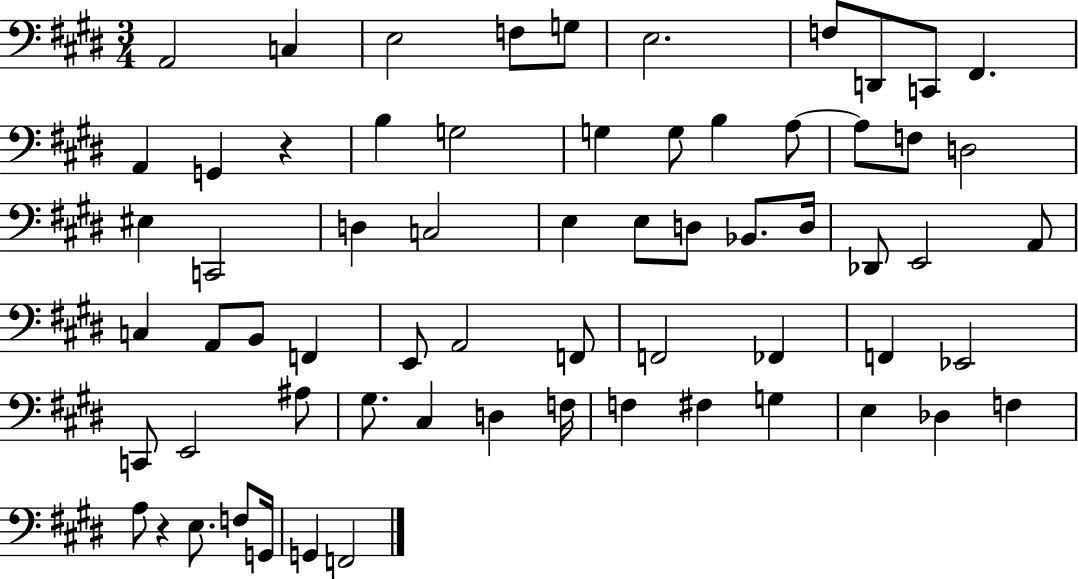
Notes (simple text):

A2/h C3/q E3/h F3/e G3/e E3/h. F3/e D2/e C2/e F#2/q. A2/q G2/q R/q B3/q G3/h G3/q G3/e B3/q A3/e A3/e F3/e D3/h E#3/q C2/h D3/q C3/h E3/q E3/e D3/e Bb2/e. D3/s Db2/e E2/h A2/e C3/q A2/e B2/e F2/q E2/e A2/h F2/e F2/h Fb2/q F2/q Eb2/h C2/e E2/h A#3/e G#3/e. C#3/q D3/q F3/s F3/q F#3/q G3/q E3/q Db3/q F3/q A3/e R/q E3/e. F3/e G2/s G2/q F2/h